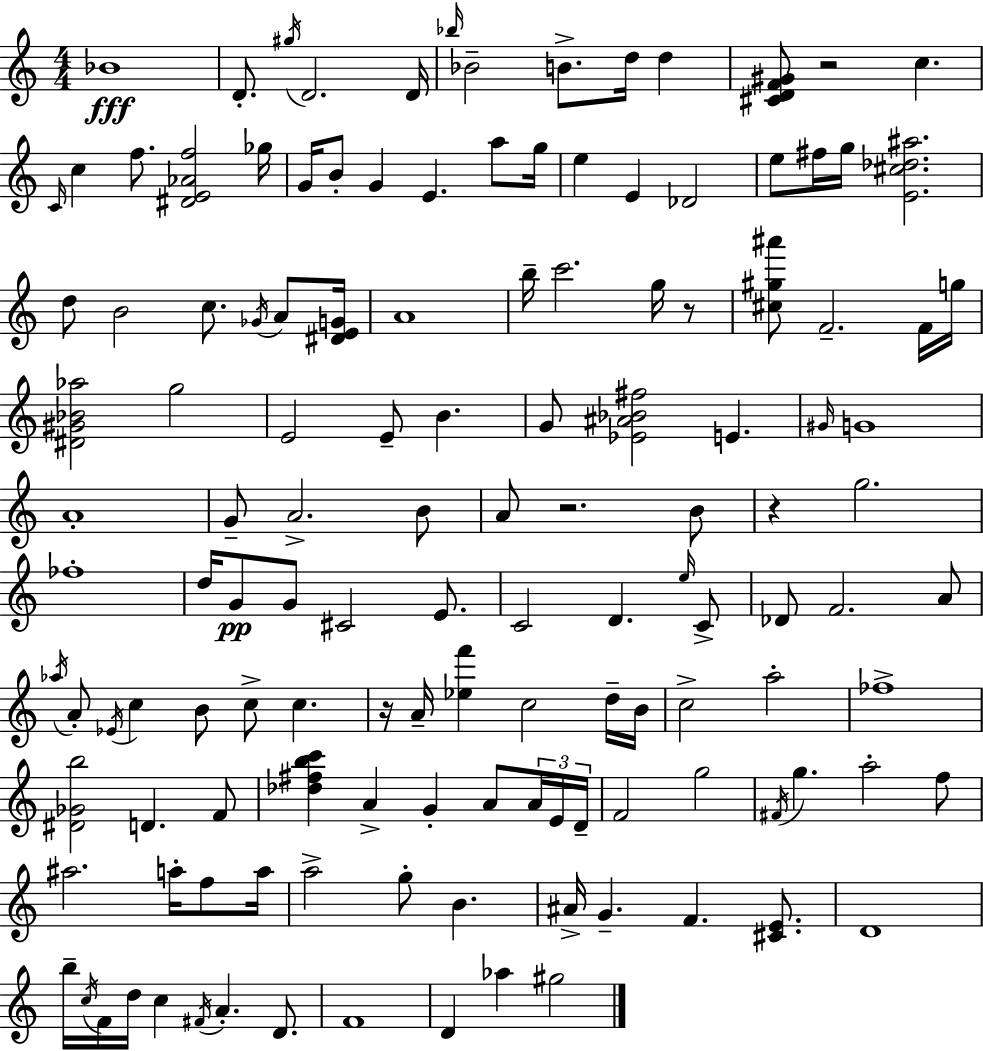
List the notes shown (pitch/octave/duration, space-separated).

Bb4/w D4/e. {G#5/s} D4/h. D4/s {Bb5/s} Bb4/h B4/e. D5/s D5/q [C#4,D4,F4,G#4]/e R/h C5/q. {C4/s} C5/q F5/e. [D#4,E4,Ab4,F5]/h Gb5/s G4/s B4/e G4/q E4/q. A5/e G5/s E5/q E4/q Db4/h E5/e F#5/s G5/s [E4,C#5,Db5,A#5]/h. D5/e B4/h C5/e. {Gb4/s} A4/e [D#4,E4,G4]/s A4/w B5/s C6/h. G5/s R/e [C#5,G#5,A#6]/e F4/h. F4/s G5/s [D#4,G#4,Bb4,Ab5]/h G5/h E4/h E4/e B4/q. G4/e [Eb4,A#4,Bb4,F#5]/h E4/q. {G#4/s} G4/w A4/w G4/e A4/h. B4/e A4/e R/h. B4/e R/q G5/h. Fb5/w D5/s G4/e G4/e C#4/h E4/e. C4/h D4/q. {E5/s} C4/e Db4/e F4/h. A4/e {Ab5/s} A4/e {Eb4/s} C5/q B4/e C5/e C5/q. R/s A4/s [Eb5,F6]/q C5/h D5/s B4/s C5/h A5/h Fb5/w [D#4,Gb4,B5]/h D4/q. F4/e [Db5,F#5,B5,C6]/q A4/q G4/q A4/e 3(A4/s E4/s D4/s) F4/h G5/h {F#4/s} G5/q. A5/h F5/e A#5/h. A5/s F5/e A5/s A5/h G5/e B4/q. A#4/s G4/q. F4/q. [C#4,E4]/e. D4/w B5/s {C5/s} F4/s D5/s C5/q {F#4/s} A4/q. D4/e. F4/w D4/q Ab5/q G#5/h